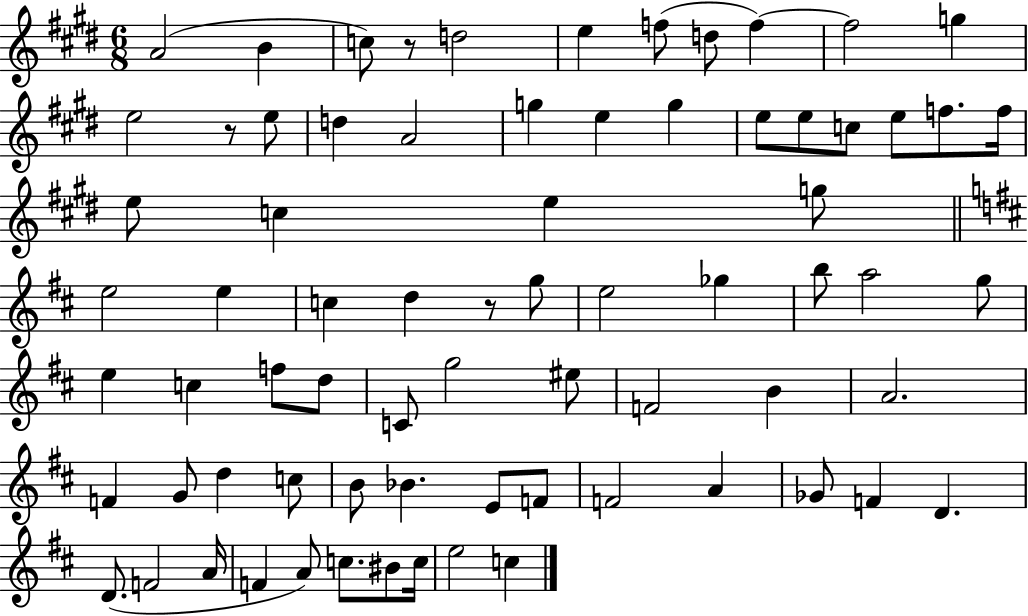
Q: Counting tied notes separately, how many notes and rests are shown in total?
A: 73